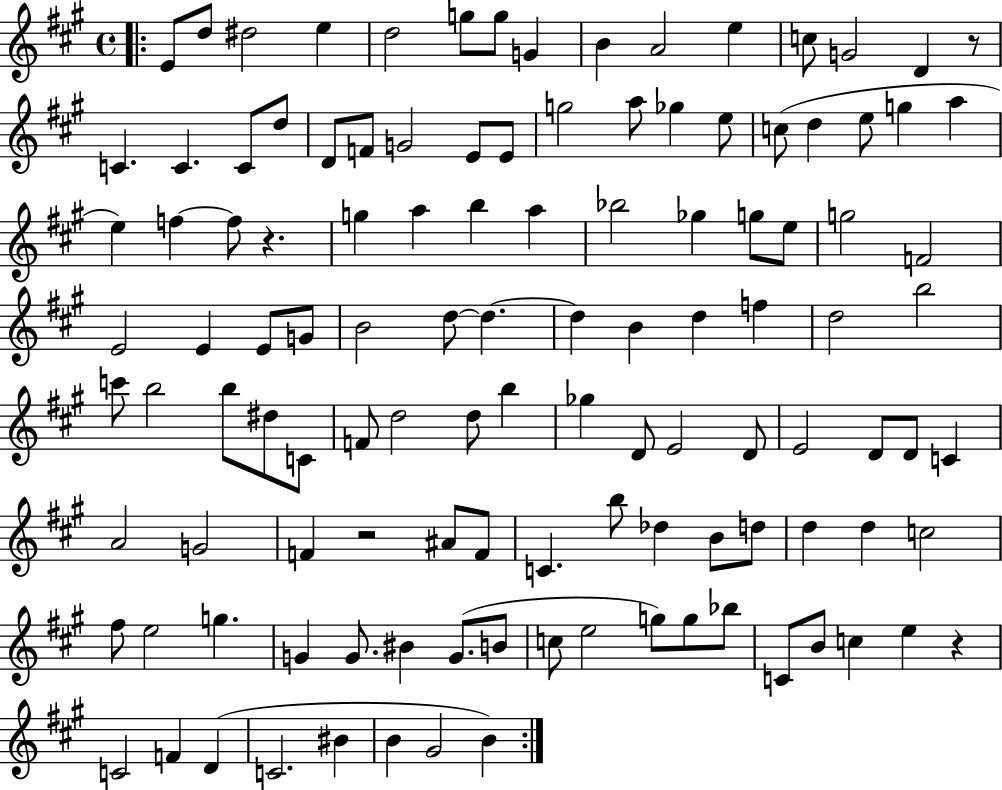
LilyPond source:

{
  \clef treble
  \time 4/4
  \defaultTimeSignature
  \key a \major
  \repeat volta 2 { \bar ".|:" e'8 d''8 dis''2 e''4 | d''2 g''8 g''8 g'4 | b'4 a'2 e''4 | c''8 g'2 d'4 r8 | \break c'4. c'4. c'8 d''8 | d'8 f'8 g'2 e'8 e'8 | g''2 a''8 ges''4 e''8 | c''8( d''4 e''8 g''4 a''4 | \break e''4) f''4~ f''8 r4. | g''4 a''4 b''4 a''4 | bes''2 ges''4 g''8 e''8 | g''2 f'2 | \break e'2 e'4 e'8 g'8 | b'2 d''8~ d''4.~ | d''4 b'4 d''4 f''4 | d''2 b''2 | \break c'''8 b''2 b''8 dis''8 c'8 | f'8 d''2 d''8 b''4 | ges''4 d'8 e'2 d'8 | e'2 d'8 d'8 c'4 | \break a'2 g'2 | f'4 r2 ais'8 f'8 | c'4. b''8 des''4 b'8 d''8 | d''4 d''4 c''2 | \break fis''8 e''2 g''4. | g'4 g'8. bis'4 g'8.( b'8 | c''8 e''2 g''8) g''8 bes''8 | c'8 b'8 c''4 e''4 r4 | \break c'2 f'4 d'4( | c'2. bis'4 | b'4 gis'2 b'4) | }
}